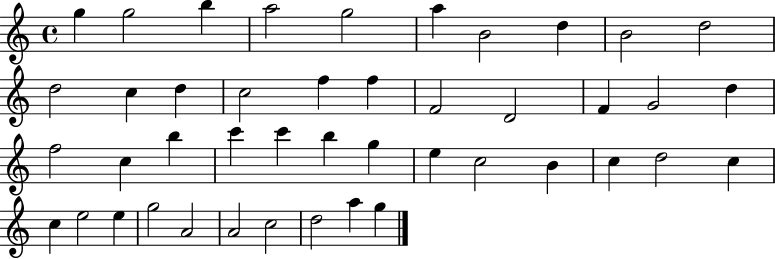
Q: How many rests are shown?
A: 0